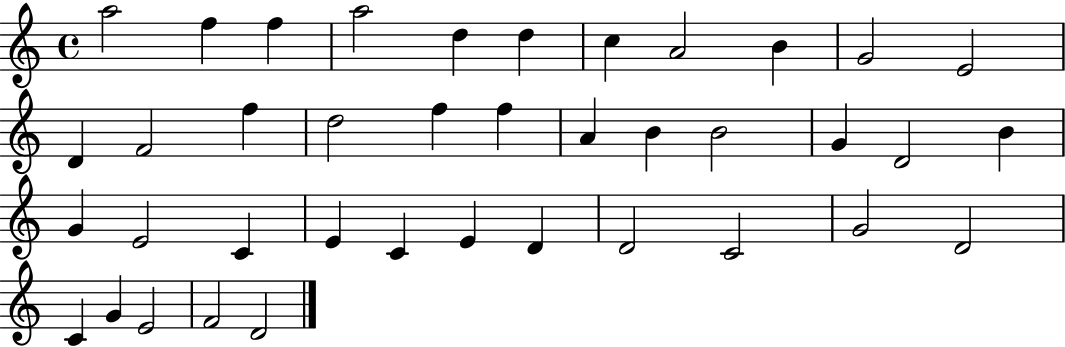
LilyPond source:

{
  \clef treble
  \time 4/4
  \defaultTimeSignature
  \key c \major
  a''2 f''4 f''4 | a''2 d''4 d''4 | c''4 a'2 b'4 | g'2 e'2 | \break d'4 f'2 f''4 | d''2 f''4 f''4 | a'4 b'4 b'2 | g'4 d'2 b'4 | \break g'4 e'2 c'4 | e'4 c'4 e'4 d'4 | d'2 c'2 | g'2 d'2 | \break c'4 g'4 e'2 | f'2 d'2 | \bar "|."
}